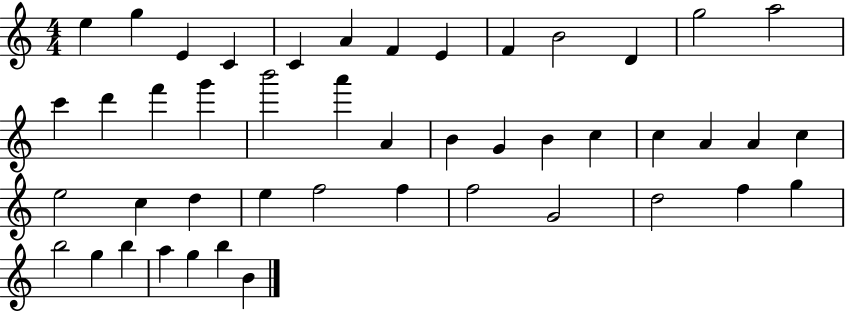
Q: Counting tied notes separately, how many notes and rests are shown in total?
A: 46